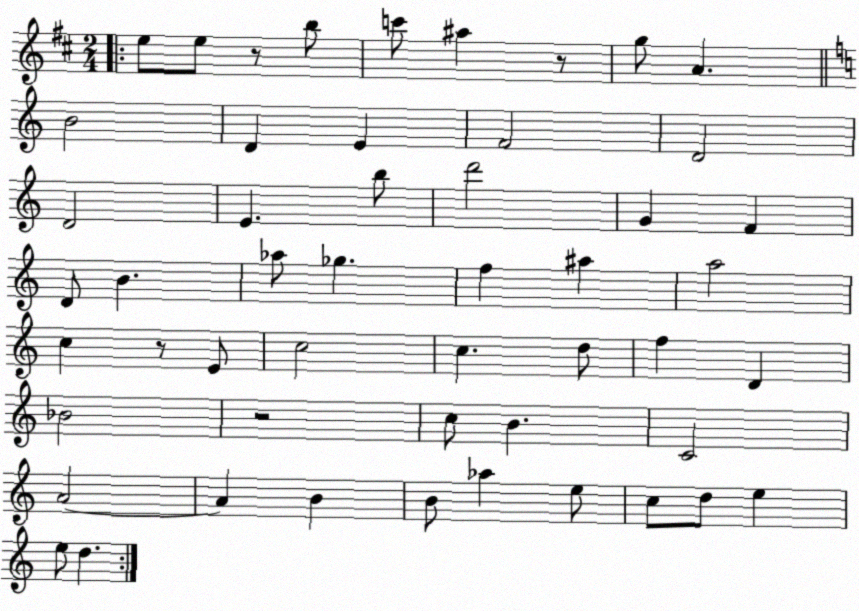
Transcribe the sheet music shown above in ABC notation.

X:1
T:
M:2/4
L:1/8
K:D
|: e e z b | =c' ^a2 z | g A3 ||
K:C
B4 | D2 E2 | F4 | D4 |
D4 | E3 b | d'4 | G2 F2 |
D B3 | _a _g3 | f2 ^a2 | a4 |
c2 z E | c4 | c3 d | f2 D2 |
_B4 | z4 | c B3 | C4 |
A4- | A2 B2 | B _a2 e | c d e2 |
e d3 :|